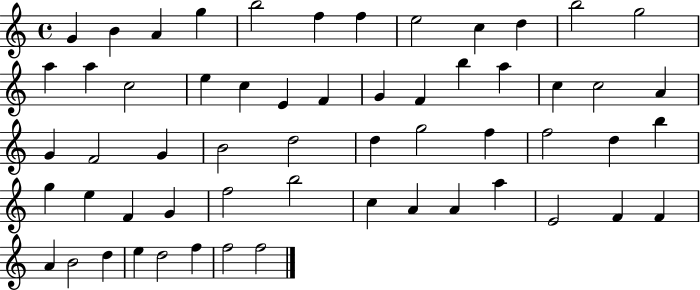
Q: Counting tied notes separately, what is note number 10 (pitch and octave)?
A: D5